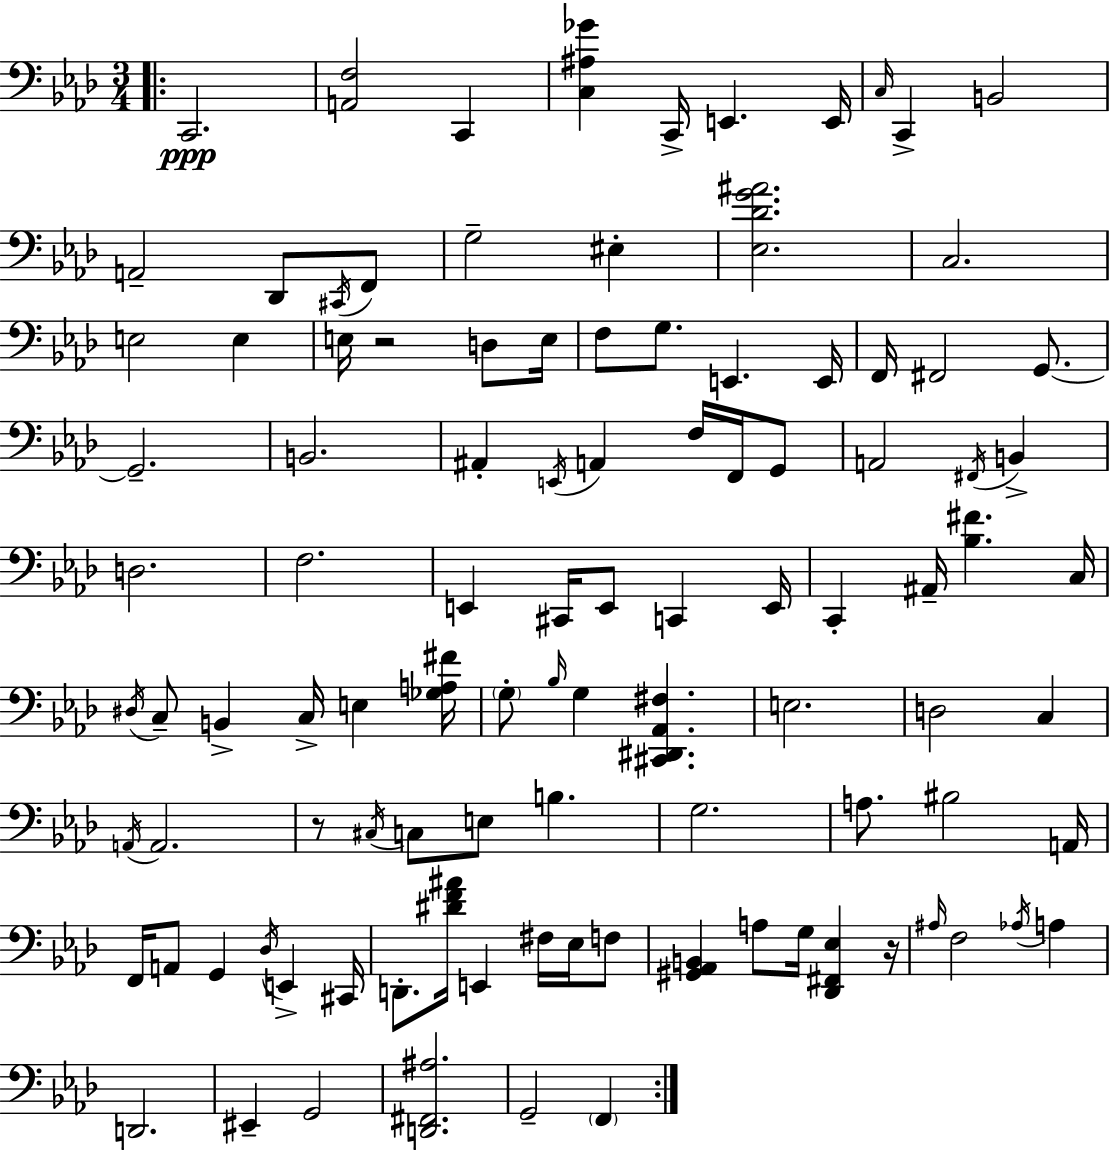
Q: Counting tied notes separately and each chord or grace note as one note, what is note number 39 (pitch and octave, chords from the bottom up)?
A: A2